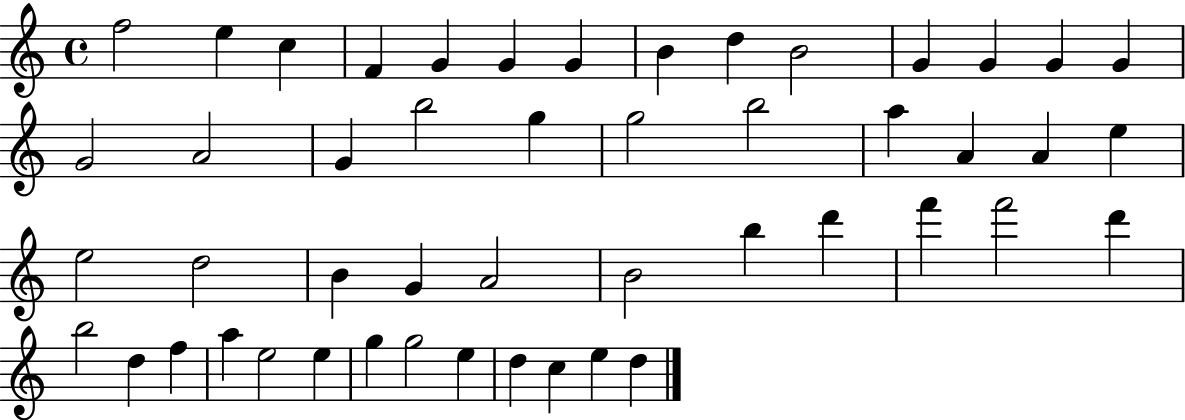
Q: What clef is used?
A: treble